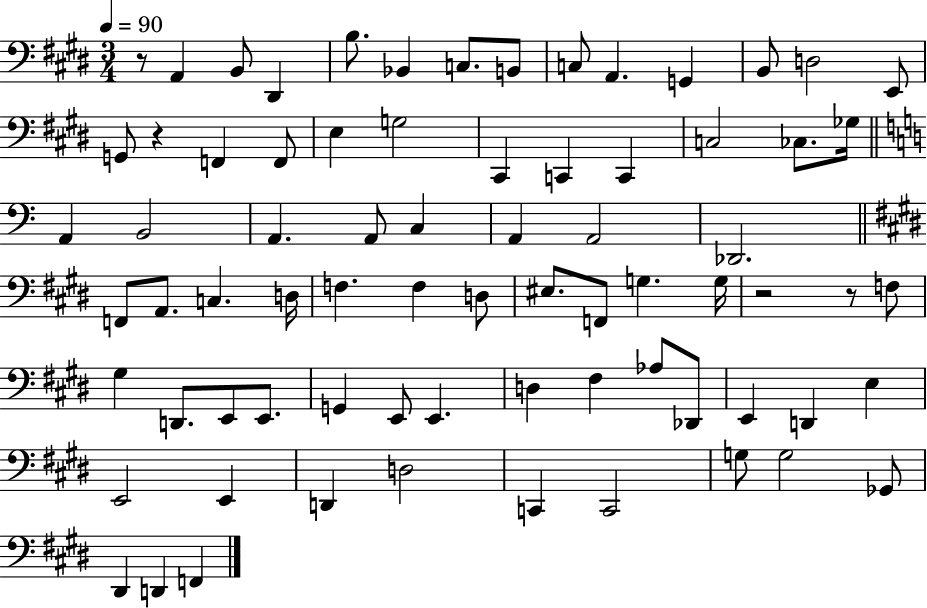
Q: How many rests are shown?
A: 4